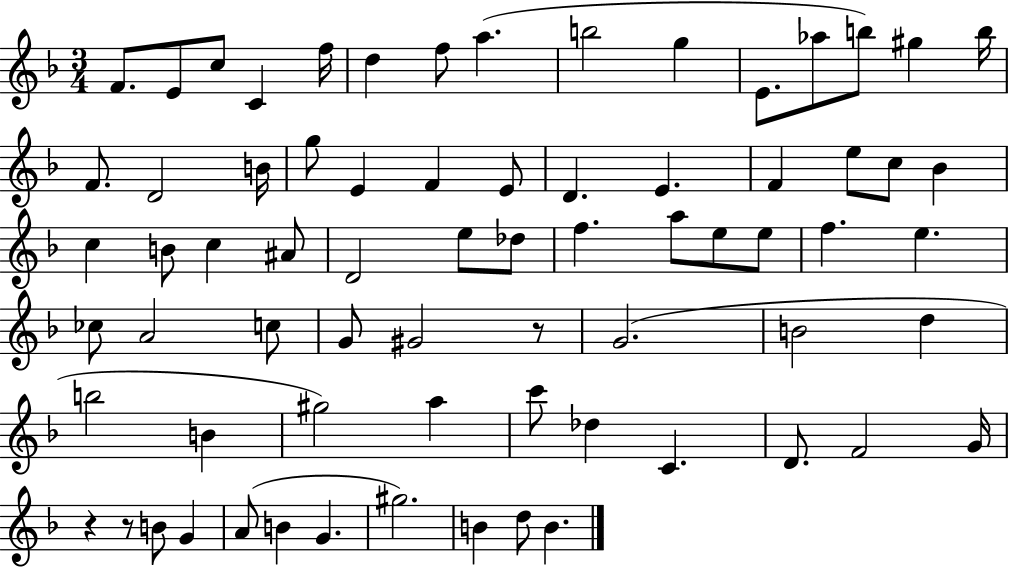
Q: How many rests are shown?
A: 3